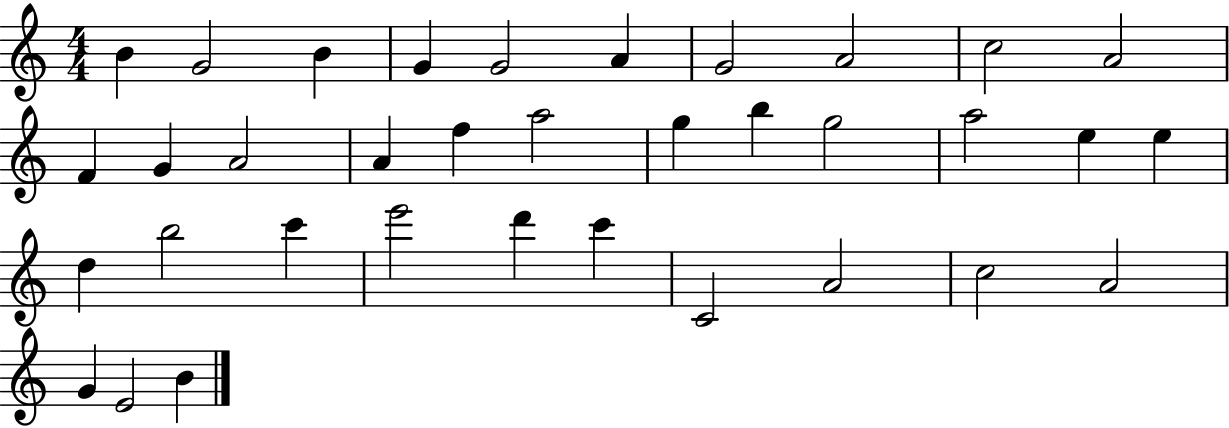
X:1
T:
M:4/4
L:1/8
K:C
B2 G4 B2 | G2 G4 A2 | G4 A4 | c4 A4 |
F2 G2 A4 | A2 f2 a4 | g2 b2 g4 | a4 e2 e2 |
d2 b4 c'2 | e'4 d'2 c'2 | C4 A4 | c4 A4 |
G2 E4 B2 |]